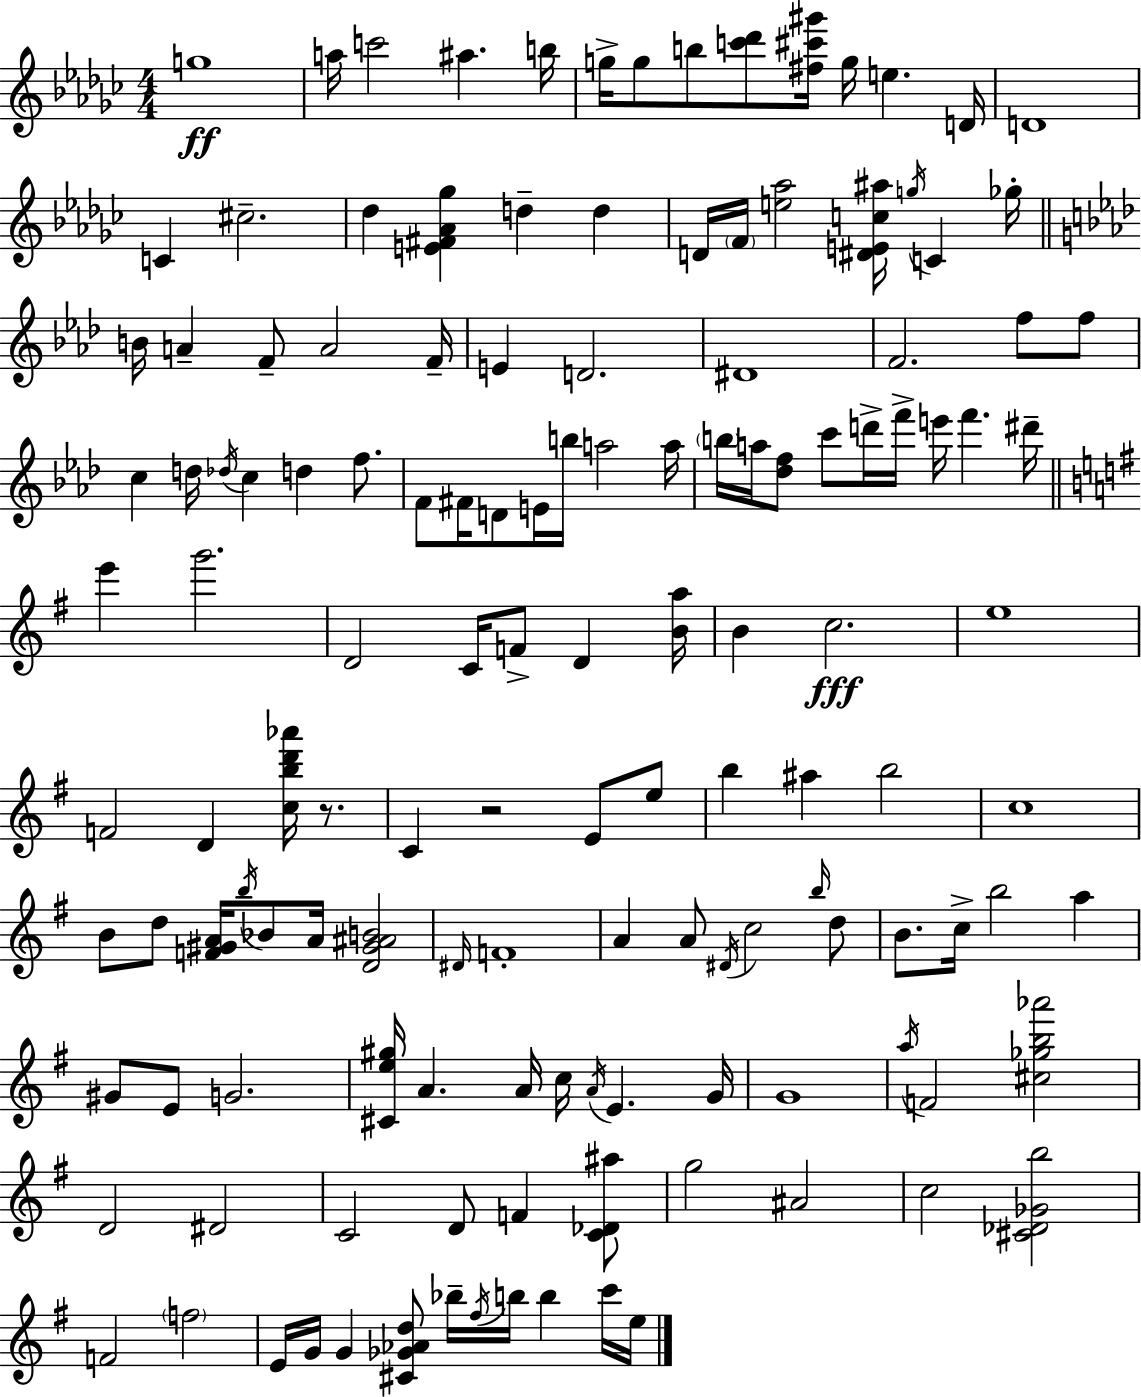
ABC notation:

X:1
T:
M:4/4
L:1/8
K:Ebm
!ff!=g8 | =a/2 =c'4 ^a3 =b/2 | !accent!=g/2 =g =b [=c'd'] [^f^c'^g']/2 =g/2 =e3 =D/2 | =D8 |
=C2 !tenuto!^c6 | d2 [=E^FAg]2 !tenuto!=d2 =d2 | =D/2 F/2 [=ea]4 [^D=E=c^a]/2 {/=g/2} =C2 ._g/2 ||
K:Ab
=B/2 !tenuto!=A2 !tenuto!F =A4 !tenuto!F/2 | =E2 =D6 | ^D8 | F6 f f |
c2 =d/2 {/_d/2} c2 =d2 f3/2 | F ^F/2 =D =E/2 =b/2 =a4 =a/2 | =b/2 =a/2 [df] c' !accent!=d'/2 !accent!f'/2 =e'/2 f'3 !tenuto!^d'/2 ||
K:G
e'2 g'6 | D4 C/2 !accent!=F D2 [Ba]/2 | B2 !fff!c6 | e8 |
=F4 D2 [cbd'_a']/2 z3/2 | C2 z4 E e | b2 ^a2 b4 | c8 |
B d [=F^GA]/2 {/b/2} _B A/2 [D^G^A=B]4 | {^D/2} .=F8 | A2 A {/^D/2} c4 {b/2} =d | B3/2 !accent!c/2 b4 a2 |
^G E =G6 | [^Ce^g]/2 A3 A/2 =c/2 {/A/2} E3 =G/2 | G8 | {/a/2} =F4 [^c_gb_a']4 |
D4 ^D4 | C4 D =F2 [C_D^a] | g4 ^A4 | c4 [^C_D_Gb]4 |
=F4 =f4 | E/2 G/2 G2 [^C_G_Ad] !tenuto!_b/2 {/f/2} =b/2 =b2 =c'/2 e/2 |]